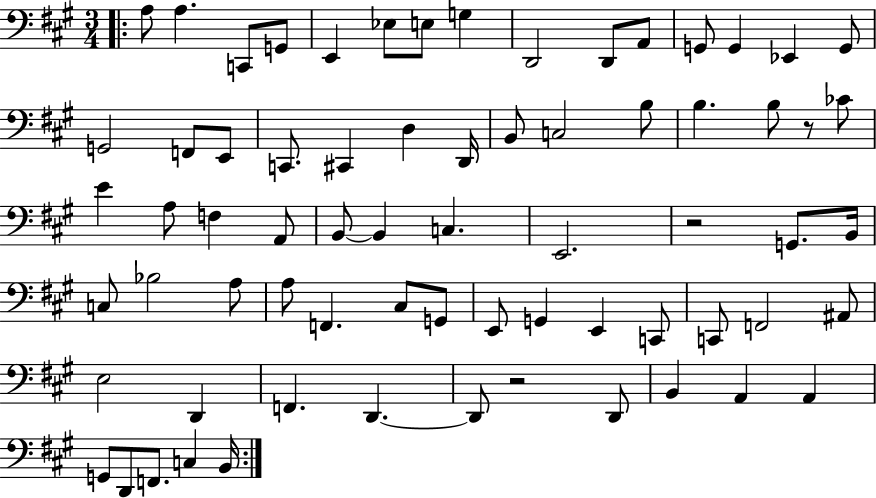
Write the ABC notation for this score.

X:1
T:
M:3/4
L:1/8
K:A clef=bass
|: A, A,3 =C,, =G,, | E,,2 _E, =E, =G,2 | D,,4 D,, A,, | =G,, =G,,2 _E,,2 =G,, |
=G,,4 =F,, E,, | =C,,3/2 ^C,,2 D,2 D,,/2 | B,, =C,4 B, | B,3 B, z _C |
E2 A, =F,2 A,, | B,,- B,,2 =C,3 | E,,6 | z4 =G,,3/2 B,,/2 |
=C, _B,4 A, | A, =F,,3 C, =G,, | E,, =G,,2 E,,2 =C,, | =C,, =F,,4 ^A,, |
E,4 D,,2 | =F,,3 D,,3- | D,, z4 D,, | B,,2 A,,2 A,,2 |
=G,, D,, =F,,3/2 =C,2 B,,/2 :|